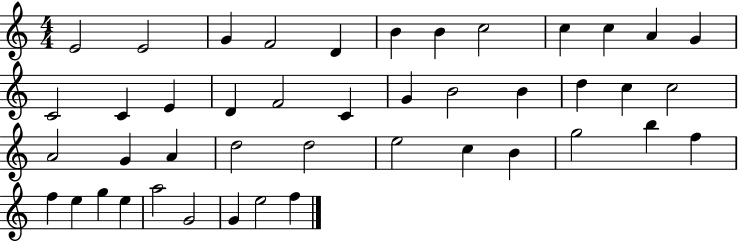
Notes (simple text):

E4/h E4/h G4/q F4/h D4/q B4/q B4/q C5/h C5/q C5/q A4/q G4/q C4/h C4/q E4/q D4/q F4/h C4/q G4/q B4/h B4/q D5/q C5/q C5/h A4/h G4/q A4/q D5/h D5/h E5/h C5/q B4/q G5/h B5/q F5/q F5/q E5/q G5/q E5/q A5/h G4/h G4/q E5/h F5/q